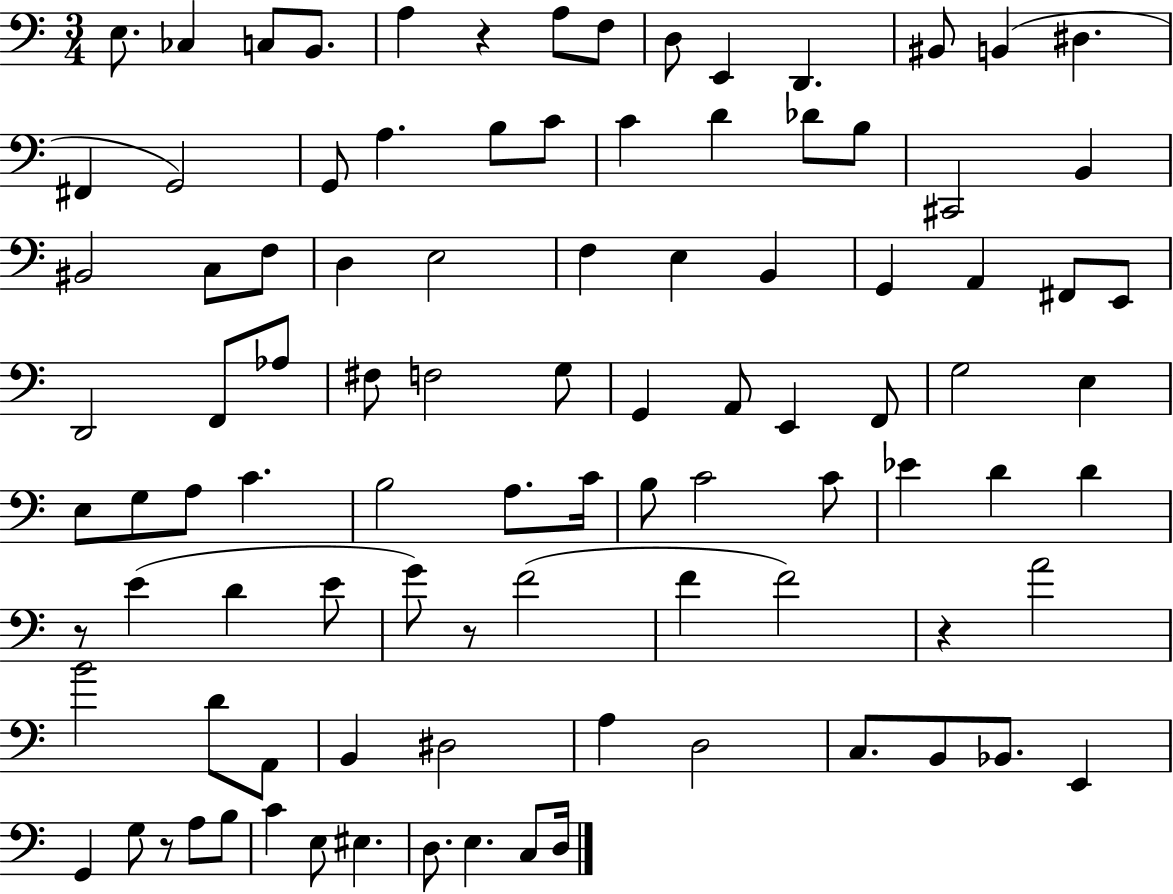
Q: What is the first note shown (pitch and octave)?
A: E3